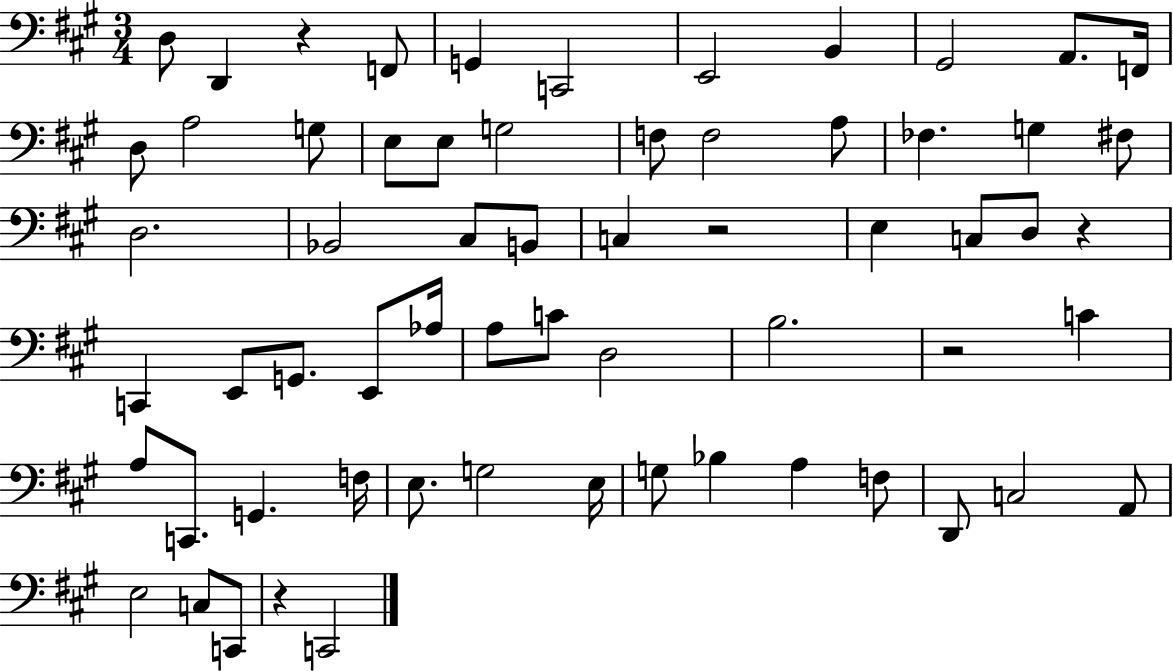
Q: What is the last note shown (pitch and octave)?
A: C2